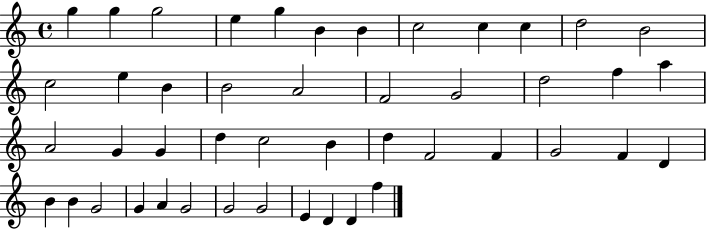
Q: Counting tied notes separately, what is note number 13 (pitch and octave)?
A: C5